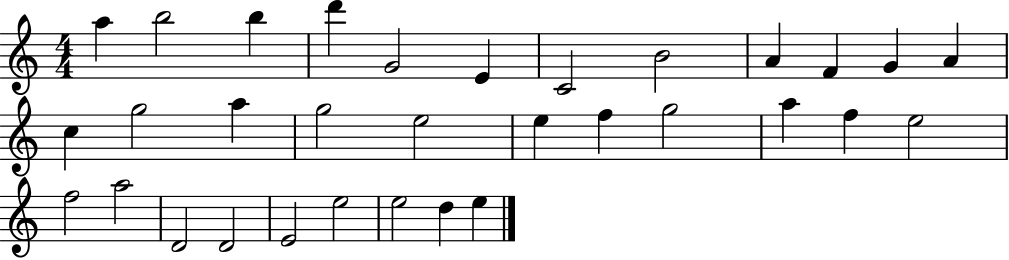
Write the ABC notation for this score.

X:1
T:
M:4/4
L:1/8
K:C
a2 b4 b2 | d'2 G4 E2 | C4 B4 | A2 F2 G2 A2 |
c2 g4 a2 | g4 e4 | e2 f2 g4 | a2 f2 e4 |
f4 a4 | D4 D4 | E4 e4 | e4 d2 e2 |]